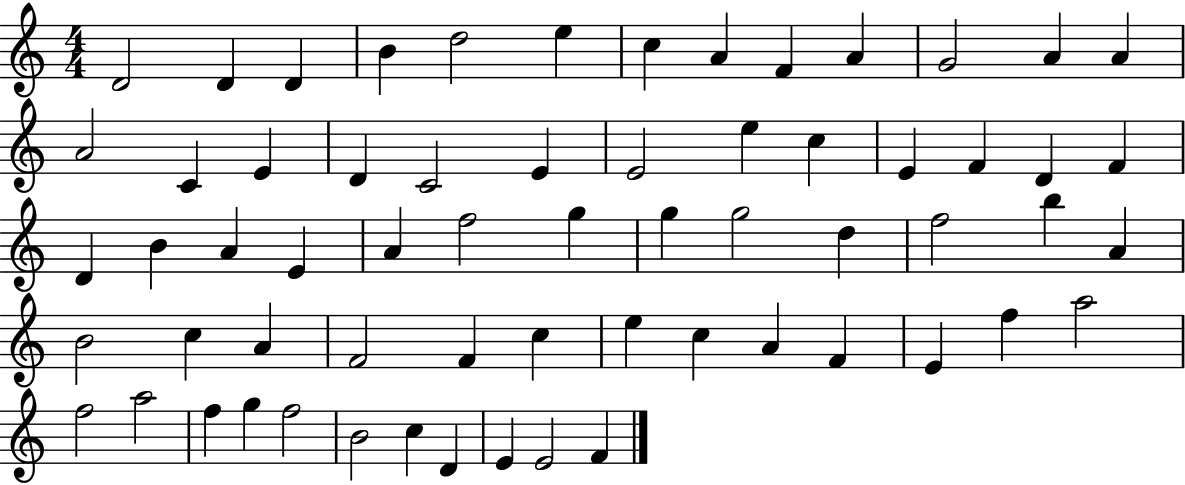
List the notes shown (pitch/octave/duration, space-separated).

D4/h D4/q D4/q B4/q D5/h E5/q C5/q A4/q F4/q A4/q G4/h A4/q A4/q A4/h C4/q E4/q D4/q C4/h E4/q E4/h E5/q C5/q E4/q F4/q D4/q F4/q D4/q B4/q A4/q E4/q A4/q F5/h G5/q G5/q G5/h D5/q F5/h B5/q A4/q B4/h C5/q A4/q F4/h F4/q C5/q E5/q C5/q A4/q F4/q E4/q F5/q A5/h F5/h A5/h F5/q G5/q F5/h B4/h C5/q D4/q E4/q E4/h F4/q